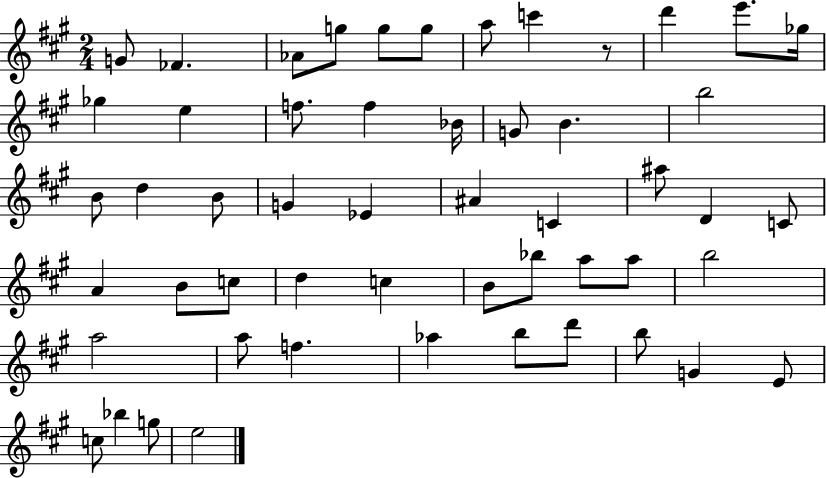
X:1
T:
M:2/4
L:1/8
K:A
=G _F3 | _A =g =g =g | a =c'2 z | d'2 e'3/2 _g/2 |
_g2 e2 | =f3/2 =f2 _B/2 | =G B3 | b4 |
B d2 B | =G2 _E2 | ^A2 =C2 | ^a D2 =C |
A2 B =c | d2 =c2 | B _b a a | b4 |
a4 | a =f3 | _a2 b d' | b =G2 E |
=c _b2 =g | e4 |]